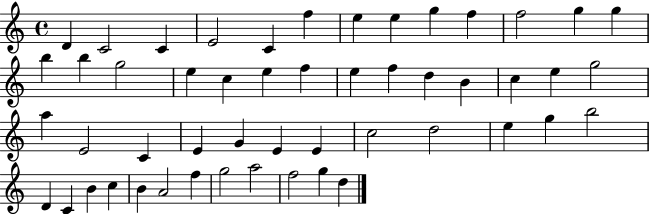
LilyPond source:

{
  \clef treble
  \time 4/4
  \defaultTimeSignature
  \key c \major
  d'4 c'2 c'4 | e'2 c'4 f''4 | e''4 e''4 g''4 f''4 | f''2 g''4 g''4 | \break b''4 b''4 g''2 | e''4 c''4 e''4 f''4 | e''4 f''4 d''4 b'4 | c''4 e''4 g''2 | \break a''4 e'2 c'4 | e'4 g'4 e'4 e'4 | c''2 d''2 | e''4 g''4 b''2 | \break d'4 c'4 b'4 c''4 | b'4 a'2 f''4 | g''2 a''2 | f''2 g''4 d''4 | \break \bar "|."
}